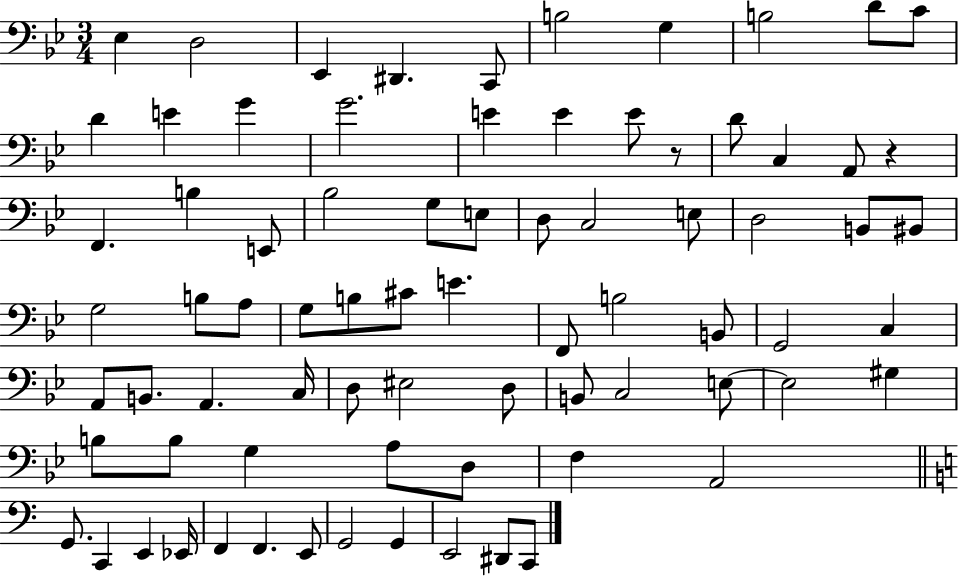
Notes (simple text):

Eb3/q D3/h Eb2/q D#2/q. C2/e B3/h G3/q B3/h D4/e C4/e D4/q E4/q G4/q G4/h. E4/q E4/q E4/e R/e D4/e C3/q A2/e R/q F2/q. B3/q E2/e Bb3/h G3/e E3/e D3/e C3/h E3/e D3/h B2/e B#2/e G3/h B3/e A3/e G3/e B3/e C#4/e E4/q. F2/e B3/h B2/e G2/h C3/q A2/e B2/e. A2/q. C3/s D3/e E#3/h D3/e B2/e C3/h E3/e E3/h G#3/q B3/e B3/e G3/q A3/e D3/e F3/q A2/h G2/e. C2/q E2/q Eb2/s F2/q F2/q. E2/e G2/h G2/q E2/h D#2/e C2/e